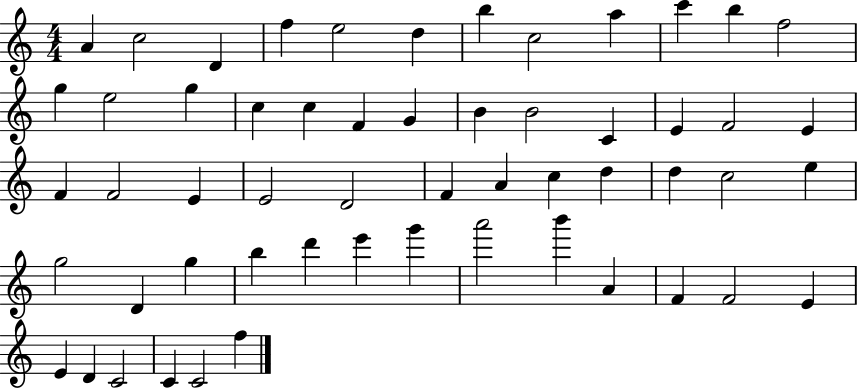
A4/q C5/h D4/q F5/q E5/h D5/q B5/q C5/h A5/q C6/q B5/q F5/h G5/q E5/h G5/q C5/q C5/q F4/q G4/q B4/q B4/h C4/q E4/q F4/h E4/q F4/q F4/h E4/q E4/h D4/h F4/q A4/q C5/q D5/q D5/q C5/h E5/q G5/h D4/q G5/q B5/q D6/q E6/q G6/q A6/h B6/q A4/q F4/q F4/h E4/q E4/q D4/q C4/h C4/q C4/h F5/q